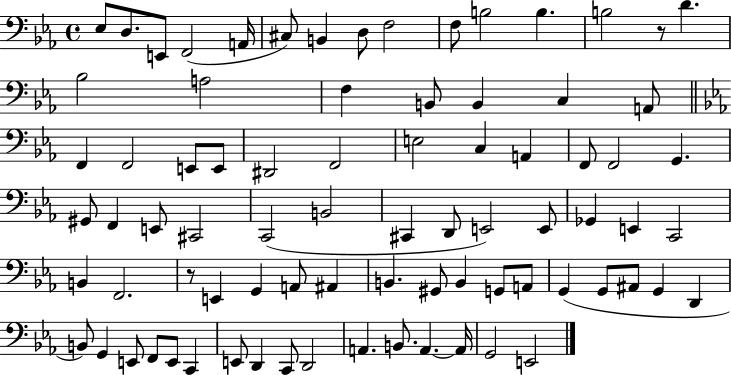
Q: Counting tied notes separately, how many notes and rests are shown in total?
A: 80